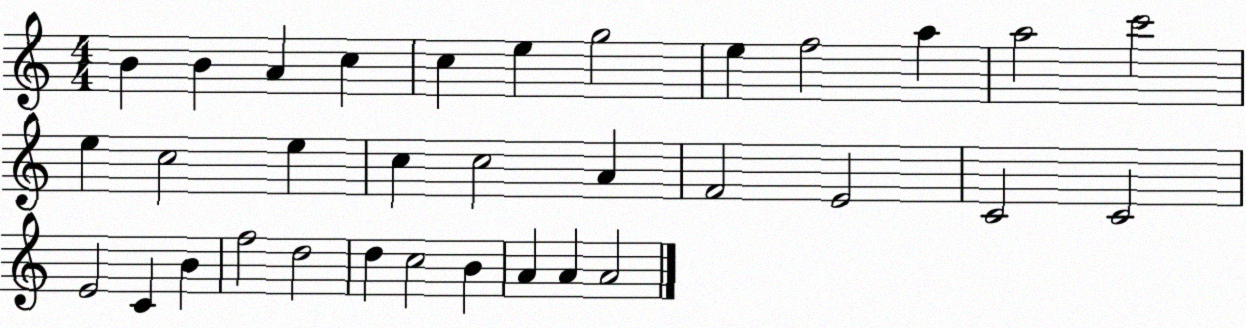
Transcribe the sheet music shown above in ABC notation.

X:1
T:
M:4/4
L:1/8
K:C
B2 B2 A2 c2 | c2 e2 g4 | e2 f4 a2 | a4 c'4 |
e2 c4 e2 | c2 c4 A2 | F4 E4 | C4 C4 |
E4 C2 B2 | f4 d4 | d2 c4 B2 | A2 A2 A4 |]